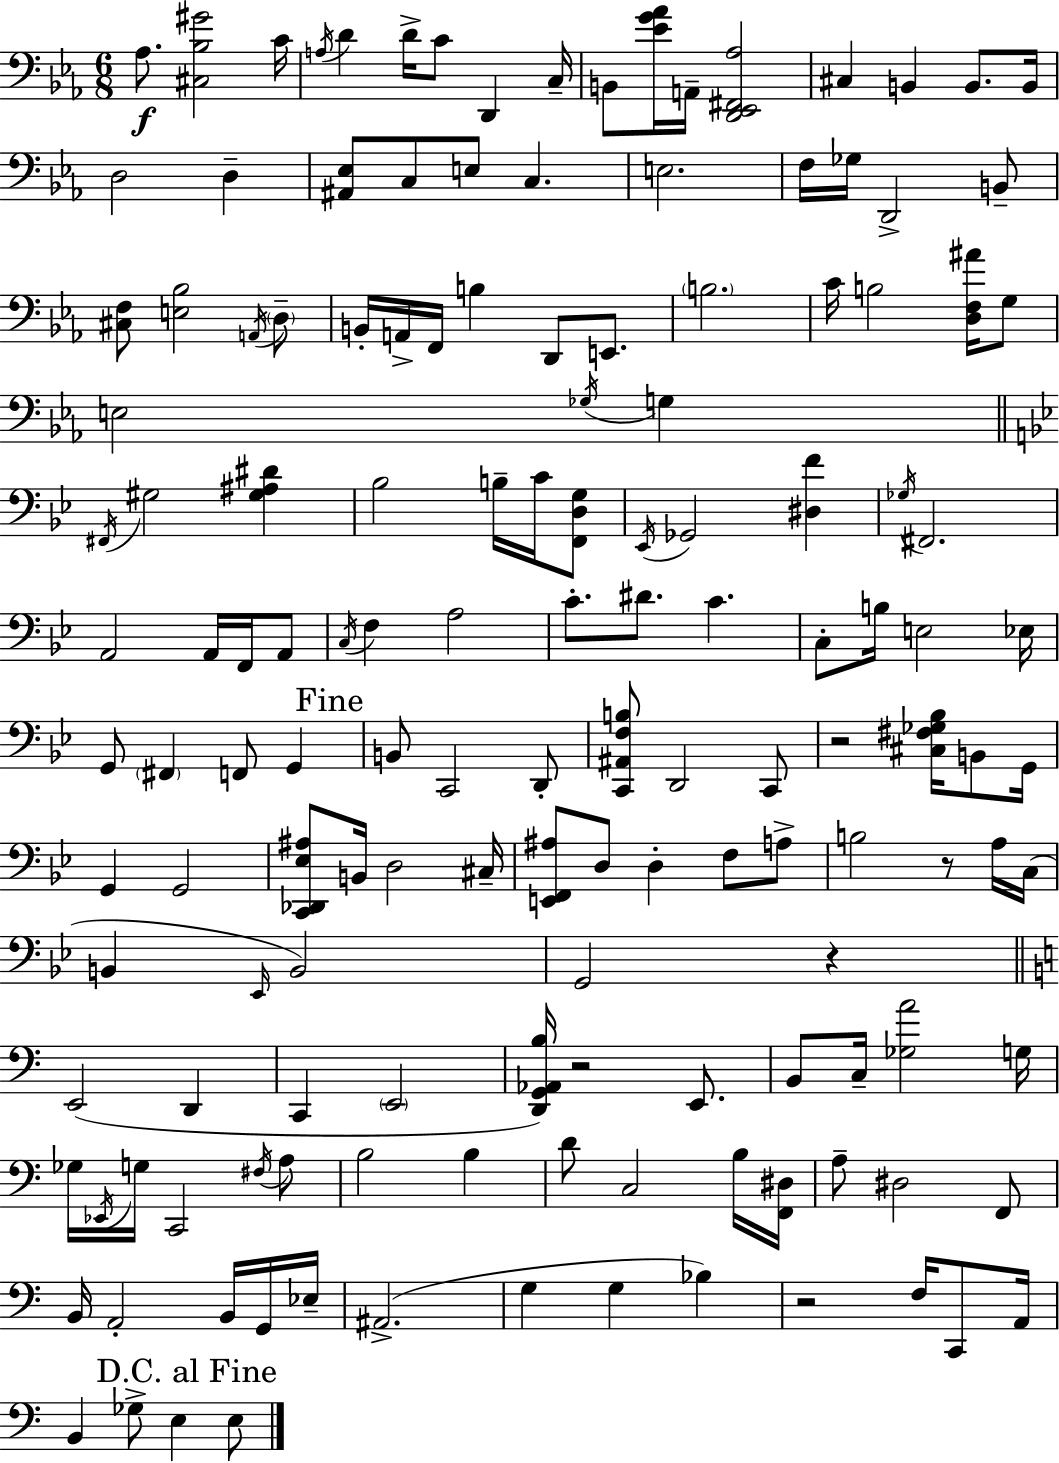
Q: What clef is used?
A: bass